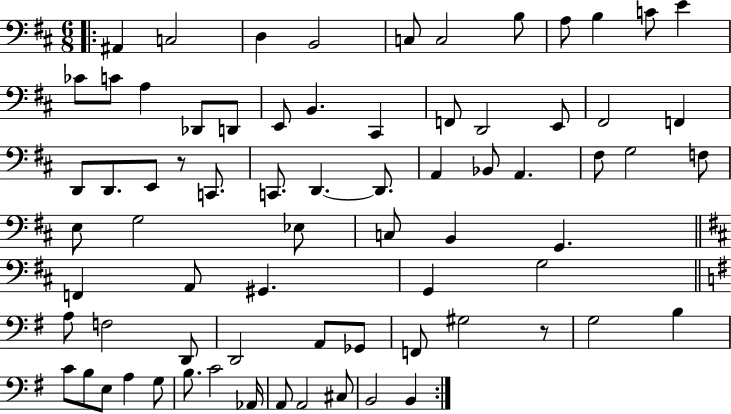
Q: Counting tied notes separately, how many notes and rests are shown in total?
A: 73